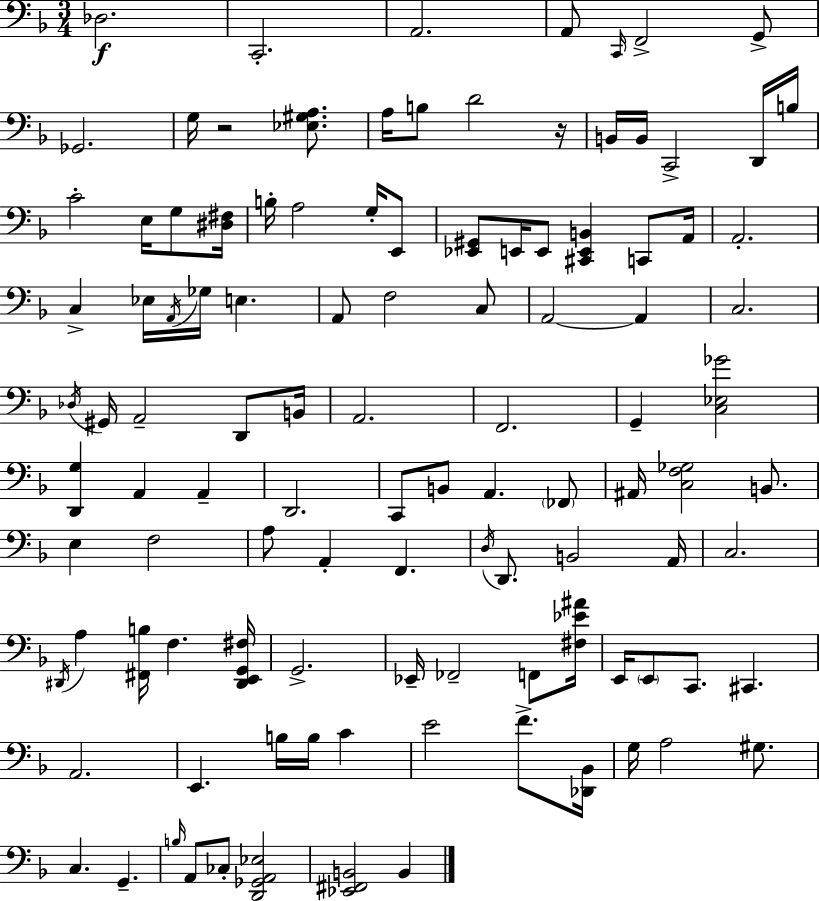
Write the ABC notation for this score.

X:1
T:
M:3/4
L:1/8
K:F clef=bass
!f!_D,6 | .C,,6 | A,,6 | A,, {C,,/2} !accent!F,,4 !accent!G,, |
_G,,6 | G,/2 z4 [_E,^G,A,]3/2 | A,/2 =B, D4 z/2 | =B,,/2 =B,,/2 !accent!C,,4 D,,/2 =B,/2 |
.C4 E,/2 G, [^D,^F,]/2 | .=B,/2 A,4 .G,/2 E,, | [_E,,^G,,] =E,,/2 =E,, [^C,,=E,,=B,,]2 =C,, A,,/2 | .A,,6 |
!accent!C,2 _E,/2 {/A,,/2} _G,/2 =E,3 | A,, F,4 C, | A,,4- A,,2 | C,6 |
{/_D,/2} ^G,,/2 !tenuto!A,,4 =D,, =B,,/2 | A,,6 | F,,6 | !tenuto!G,,2 [C,_E,_G]4 |
[D,,G,]2 A,,2 !tenuto!A,,2 | D,,6 | C,, =B,, A,,3 _F,, | ^A,,/2 [C,F,_G,]4 =B,,3/2 |
E,2 F,4 | A, .A,,2 F,,3 | {/D,/2} D,,3/2 =B,,4 A,,/2 | C,6 |
{/^D,,/2} A,2 [^F,,=B,]/2 =F,3 [^D,,E,,G,,^F,]/2 | !accent!G,,6 | !tenuto!_E,,/2 !tenuto!_F,,4 =F,, [^F,_E^A]/2 | E,,/2 E,, C,,3/2 ^C,,3 |
A,,6 | E,,3 =B,/2 =B,/2 C2 | E4 !accent!F3/2 [_D,,B,,]/2 | G,/2 A,4 ^G,3/2 |
C,3 !tenuto!G,,3 | {=B,/2} A,, ._C, [D,,_G,,A,,_E,]4 | [_E,,^F,,=B,,]4 =B,,2 |]